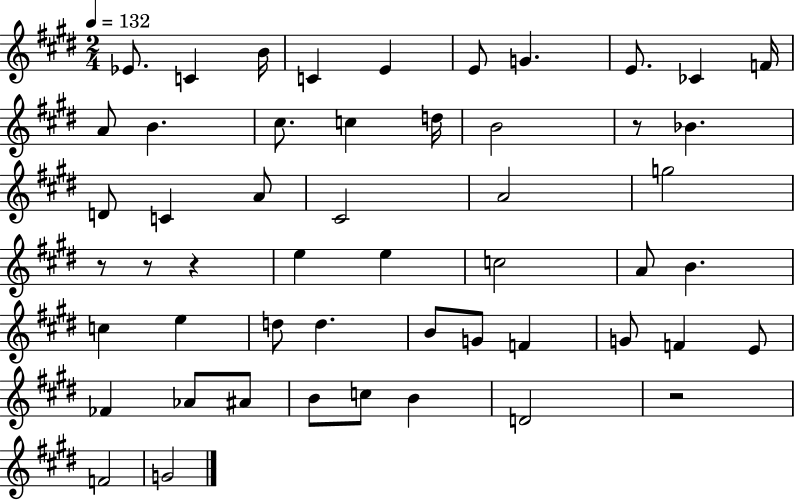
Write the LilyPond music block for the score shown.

{
  \clef treble
  \numericTimeSignature
  \time 2/4
  \key e \major
  \tempo 4 = 132
  ees'8. c'4 b'16 | c'4 e'4 | e'8 g'4. | e'8. ces'4 f'16 | \break a'8 b'4. | cis''8. c''4 d''16 | b'2 | r8 bes'4. | \break d'8 c'4 a'8 | cis'2 | a'2 | g''2 | \break r8 r8 r4 | e''4 e''4 | c''2 | a'8 b'4. | \break c''4 e''4 | d''8 d''4. | b'8 g'8 f'4 | g'8 f'4 e'8 | \break fes'4 aes'8 ais'8 | b'8 c''8 b'4 | d'2 | r2 | \break f'2 | g'2 | \bar "|."
}